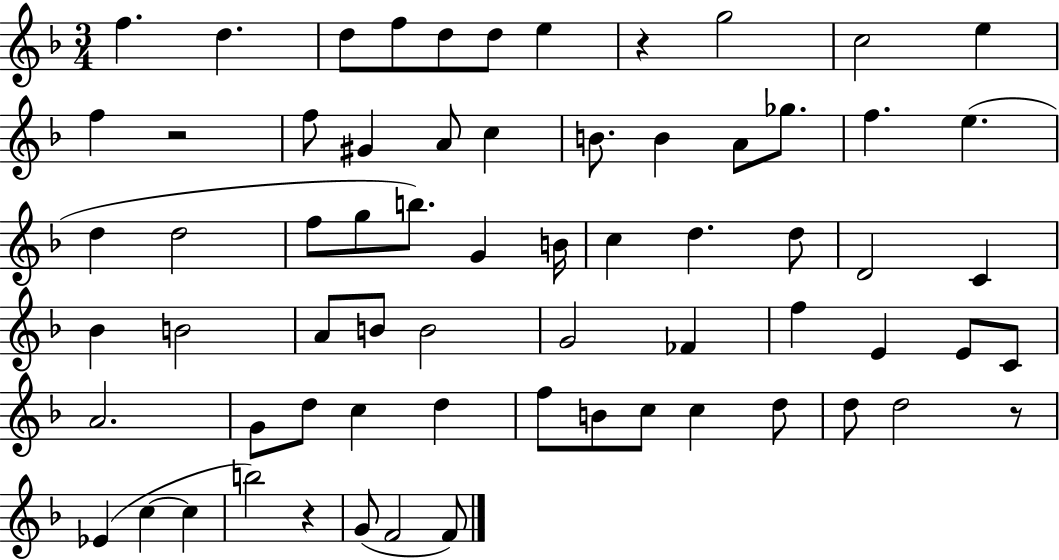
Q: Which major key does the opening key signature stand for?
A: F major